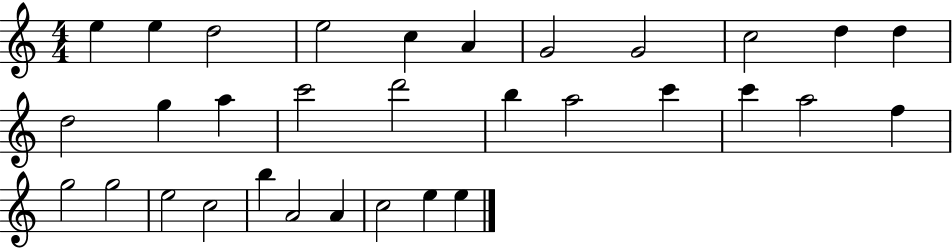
X:1
T:
M:4/4
L:1/8
K:C
e2 e2 d4 | e4 c2 A2 | G4 G4 | c4 d2 d2 |
d4 g2 a2 | c'4 d'4 | b2 a4 c'2 | c'2 a4 f2 |
g4 g4 | e4 c4 | b2 A4 A2 | c4 e2 e2 |]